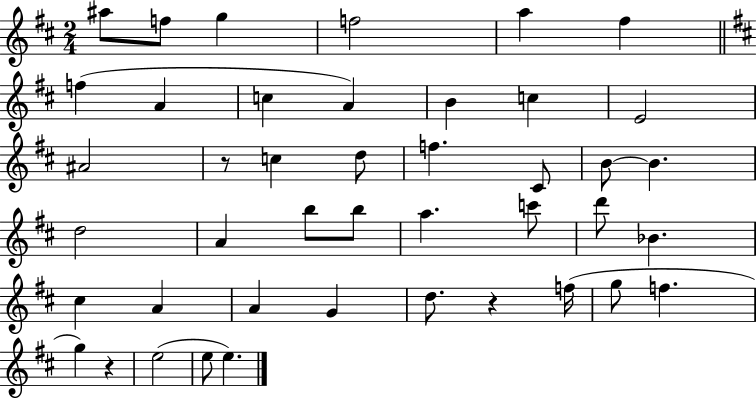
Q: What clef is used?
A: treble